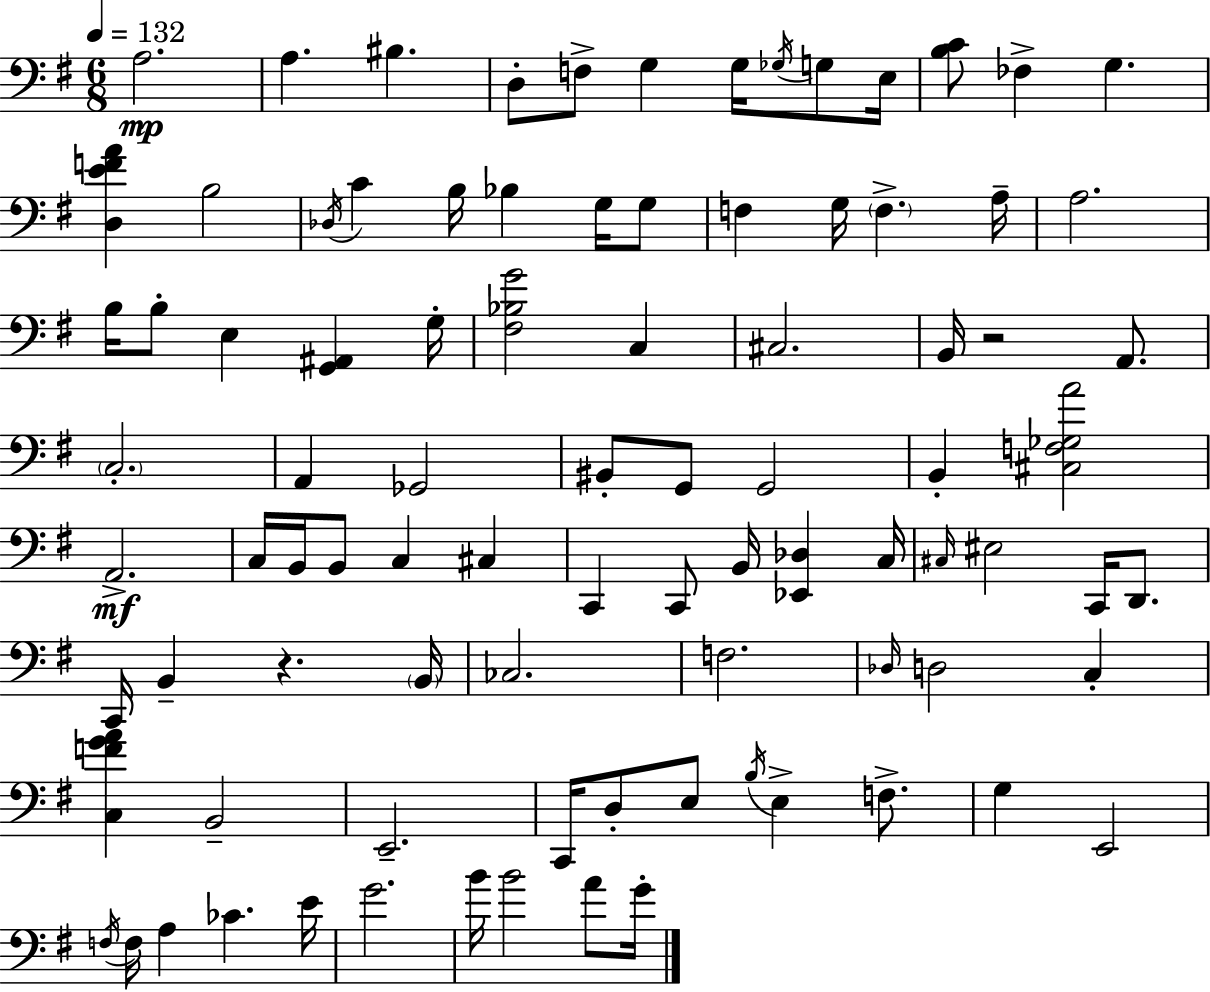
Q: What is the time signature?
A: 6/8